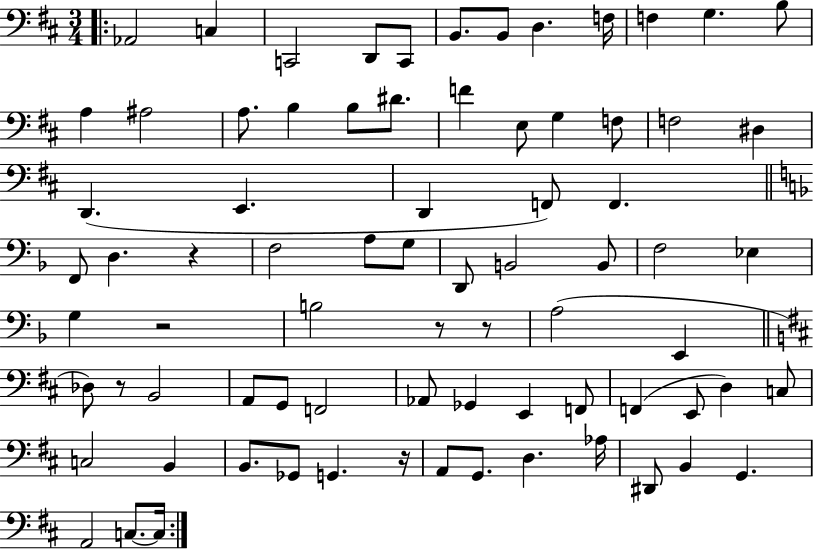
{
  \clef bass
  \numericTimeSignature
  \time 3/4
  \key d \major
  \repeat volta 2 { \bar ".|:" aes,2 c4 | c,2 d,8 c,8 | b,8. b,8 d4. f16 | f4 g4. b8 | \break a4 ais2 | a8. b4 b8 dis'8. | f'4 e8 g4 f8 | f2 dis4 | \break d,4.( e,4. | d,4 f,8) f,4. | \bar "||" \break \key d \minor f,8 d4. r4 | f2 a8 g8 | d,8 b,2 b,8 | f2 ees4 | \break g4 r2 | b2 r8 r8 | a2( e,4 | \bar "||" \break \key b \minor des8) r8 b,2 | a,8 g,8 f,2 | aes,8 ges,4 e,4 f,8 | f,4( e,8 d4) c8 | \break c2 b,4 | b,8. ges,8 g,4. r16 | a,8 g,8. d4. aes16 | dis,8 b,4 g,4. | \break a,2 c8.~ c16 | }
}